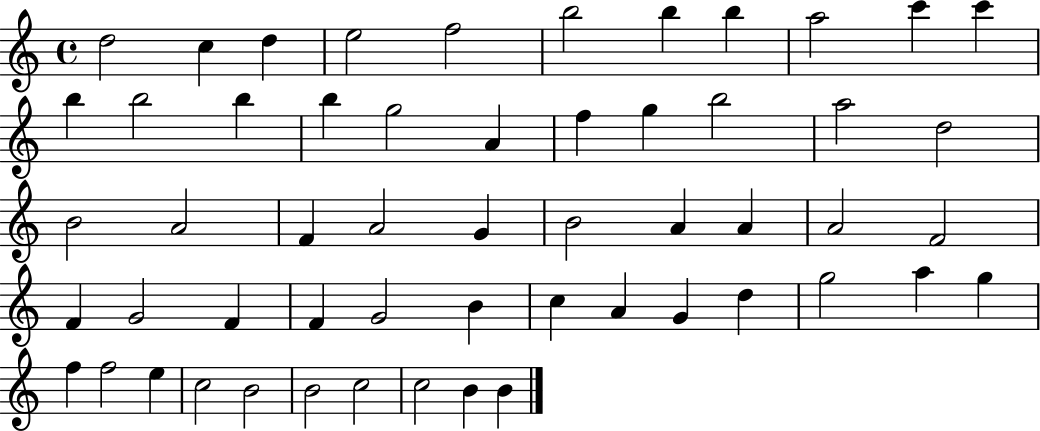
{
  \clef treble
  \time 4/4
  \defaultTimeSignature
  \key c \major
  d''2 c''4 d''4 | e''2 f''2 | b''2 b''4 b''4 | a''2 c'''4 c'''4 | \break b''4 b''2 b''4 | b''4 g''2 a'4 | f''4 g''4 b''2 | a''2 d''2 | \break b'2 a'2 | f'4 a'2 g'4 | b'2 a'4 a'4 | a'2 f'2 | \break f'4 g'2 f'4 | f'4 g'2 b'4 | c''4 a'4 g'4 d''4 | g''2 a''4 g''4 | \break f''4 f''2 e''4 | c''2 b'2 | b'2 c''2 | c''2 b'4 b'4 | \break \bar "|."
}